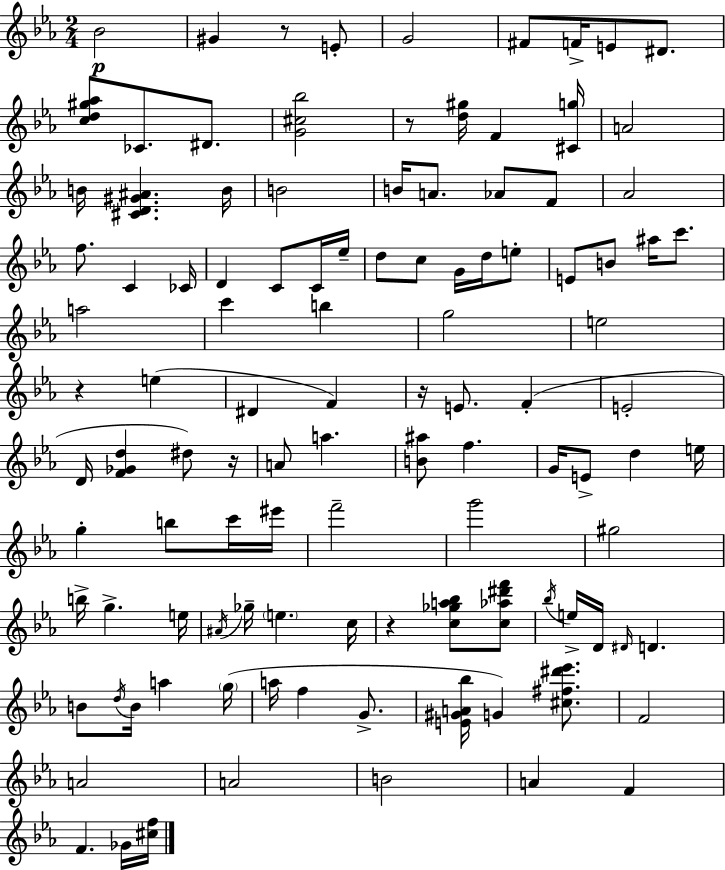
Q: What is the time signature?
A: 2/4